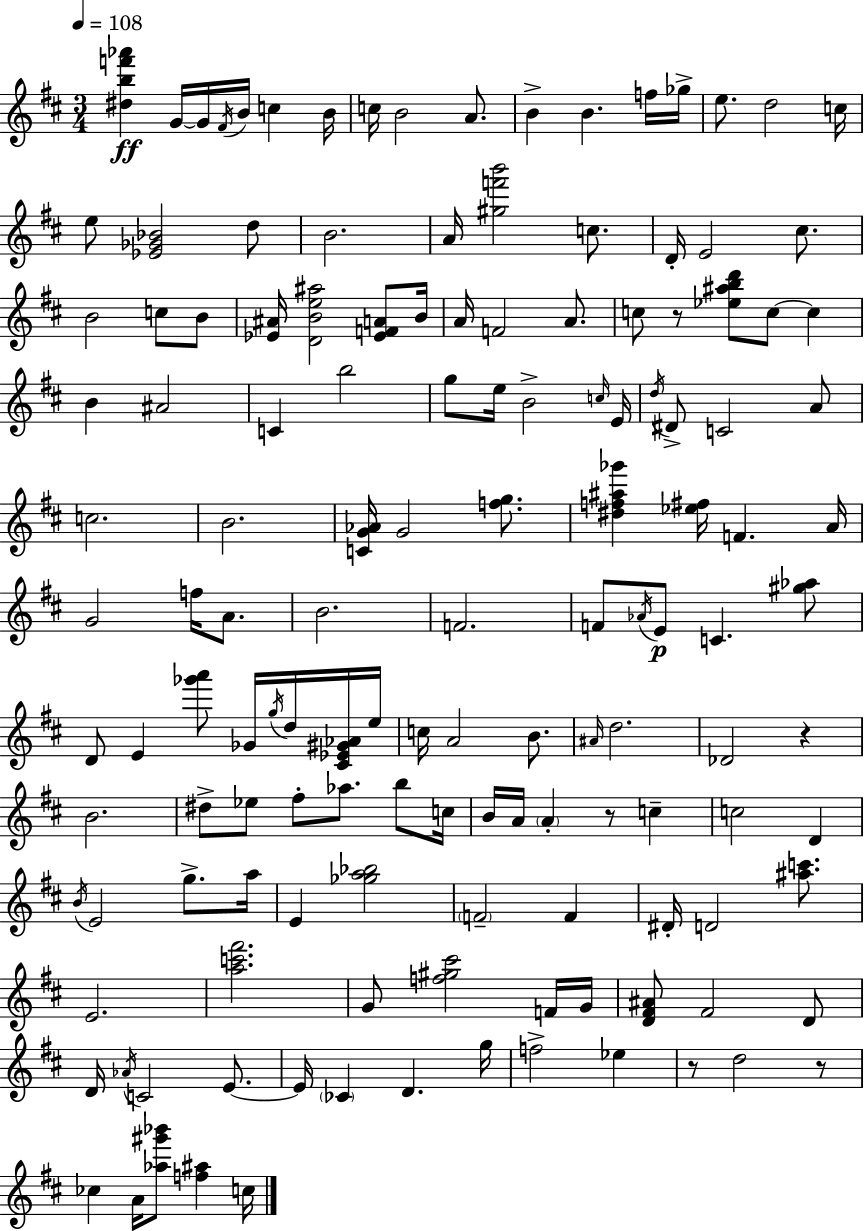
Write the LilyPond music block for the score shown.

{
  \clef treble
  \numericTimeSignature
  \time 3/4
  \key d \major
  \tempo 4 = 108
  <dis'' b'' f''' aes'''>4\ff g'16~ g'16 \acciaccatura { fis'16 } b'16 c''4 b'16 | c''16 b'2 a'8. | b'4-> b'4. f''16 ges''16-> | e''8. d''2 c''16 | \break e''8 <ees' ges' bes'>2 d''8 | b'2. | a'16 <gis'' f''' b'''>2 c''8. | d'16-. e'2 cis''8. | \break b'2 c''8 b'8 | <ees' ais'>16 <d' b' e'' ais''>2 <ees' f' a'>8 b'16 | a'16 f'2 a'8. | c''8 r8 <ees'' ais'' b'' d'''>8 c''8~ c''4 | \break b'4 ais'2 | c'4 b''2 | g''8 e''16 b'2-> \grace { c''16 } e'16 | \acciaccatura { d''16 } dis'8-> c'2 a'8 | \break c''2. | b'2. | <c' g' aes'>16 g'2 <f'' g''>8. | <dis'' f'' ais'' ges'''>4 <ees'' fis''>16 f'4. a'16 | \break g'2 f''16 a'8. | b'2. | f'2. | f'8 \acciaccatura { aes'16 }\p e'8 c'4. <gis'' aes''>8 | \break d'8 e'4 <ges''' a'''>8 ges'16 \acciaccatura { g''16 } d''16 <cis' ees' gis' aes'>16 e''16 | c''16 a'2 b'8. | \grace { ais'16 } d''2. | des'2 r4 | \break b'2. | dis''8-> ees''8 fis''8-. aes''8. b''8 c''16 | b'16 a'16 \parenthesize a'4-. r8 c''4-- | c''2 d'4 | \break \acciaccatura { b'16 } e'2 g''8.-> a''16 | e'4 <ges'' a'' bes''>2 | \parenthesize f'2-- f'4 | dis'16-. d'2 <ais'' c'''>8. | \break e'2. | <a'' c''' fis'''>2. | g'8 <f'' gis'' cis'''>2 f'16 g'16 | <d' fis' ais'>8 fis'2 d'8 | \break d'16 \acciaccatura { aes'16 } c'2 e'8.~ | e'16 \parenthesize ces'4 d'4. g''16 | f''2-> ees''4 | r8 d''2 r8 | \break ces''4 a'16 <aes'' gis''' bes'''>8 <f'' ais''>4 c''16 | \bar "|."
}